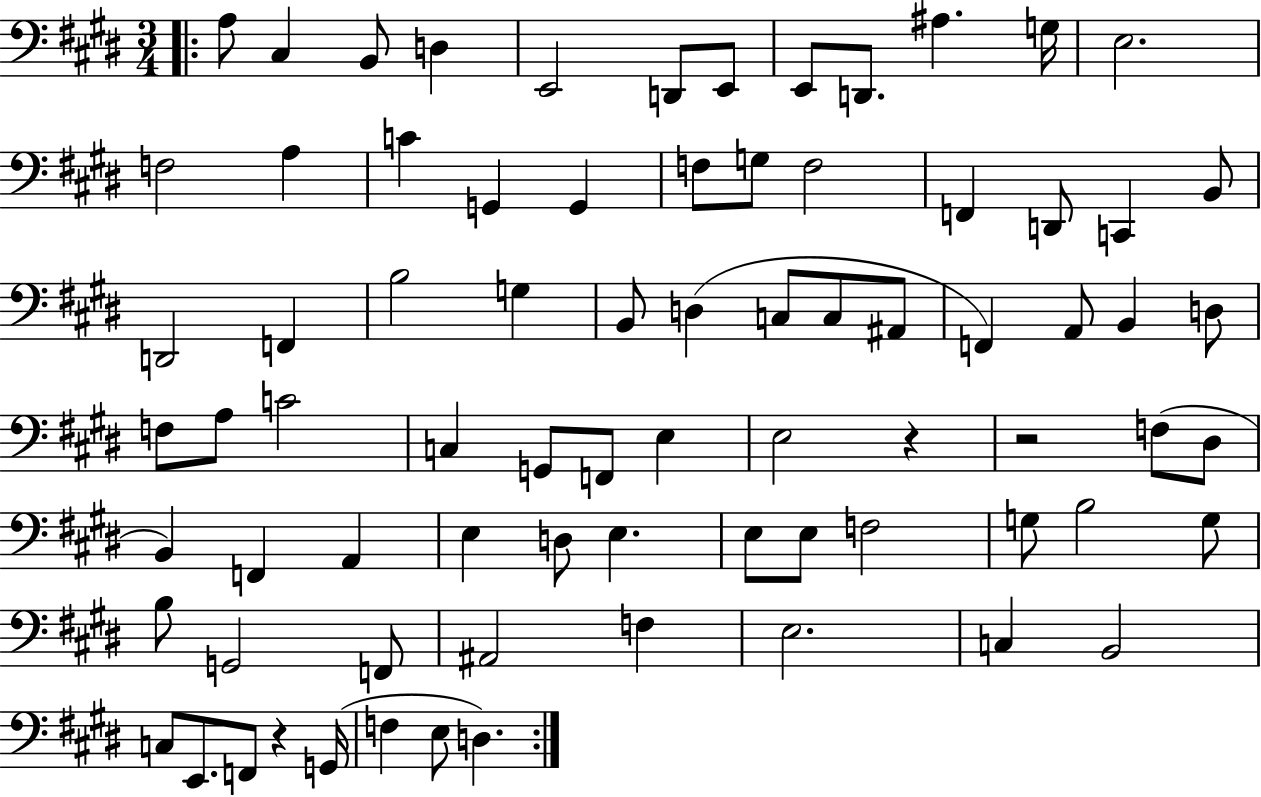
{
  \clef bass
  \numericTimeSignature
  \time 3/4
  \key e \major
  \repeat volta 2 { \bar ".|:" a8 cis4 b,8 d4 | e,2 d,8 e,8 | e,8 d,8. ais4. g16 | e2. | \break f2 a4 | c'4 g,4 g,4 | f8 g8 f2 | f,4 d,8 c,4 b,8 | \break d,2 f,4 | b2 g4 | b,8 d4( c8 c8 ais,8 | f,4) a,8 b,4 d8 | \break f8 a8 c'2 | c4 g,8 f,8 e4 | e2 r4 | r2 f8( dis8 | \break b,4) f,4 a,4 | e4 d8 e4. | e8 e8 f2 | g8 b2 g8 | \break b8 g,2 f,8 | ais,2 f4 | e2. | c4 b,2 | \break c8 e,8. f,8 r4 g,16( | f4 e8 d4.) | }
}